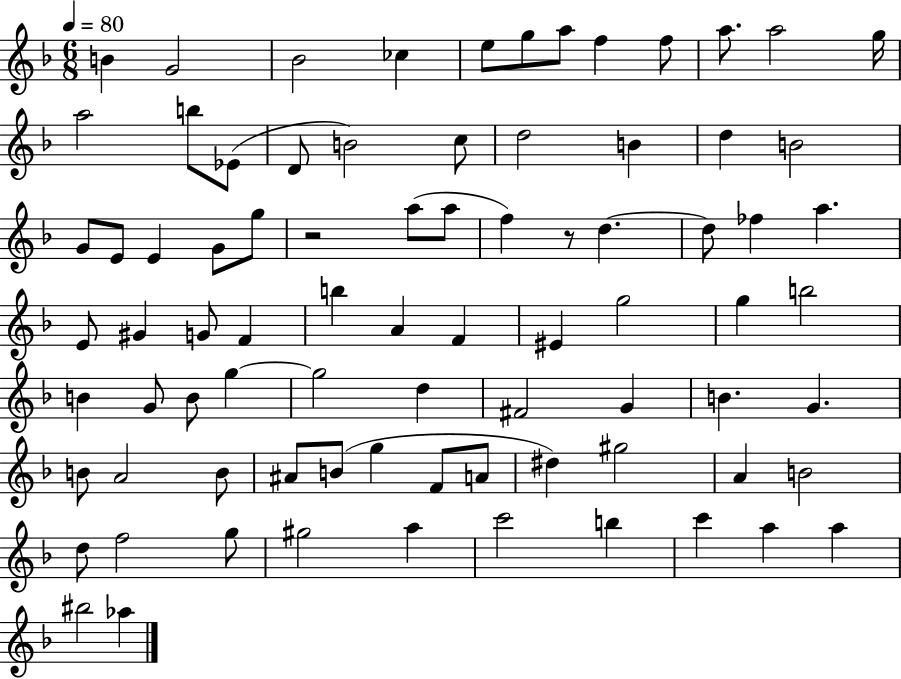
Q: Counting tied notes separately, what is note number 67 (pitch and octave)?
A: B4